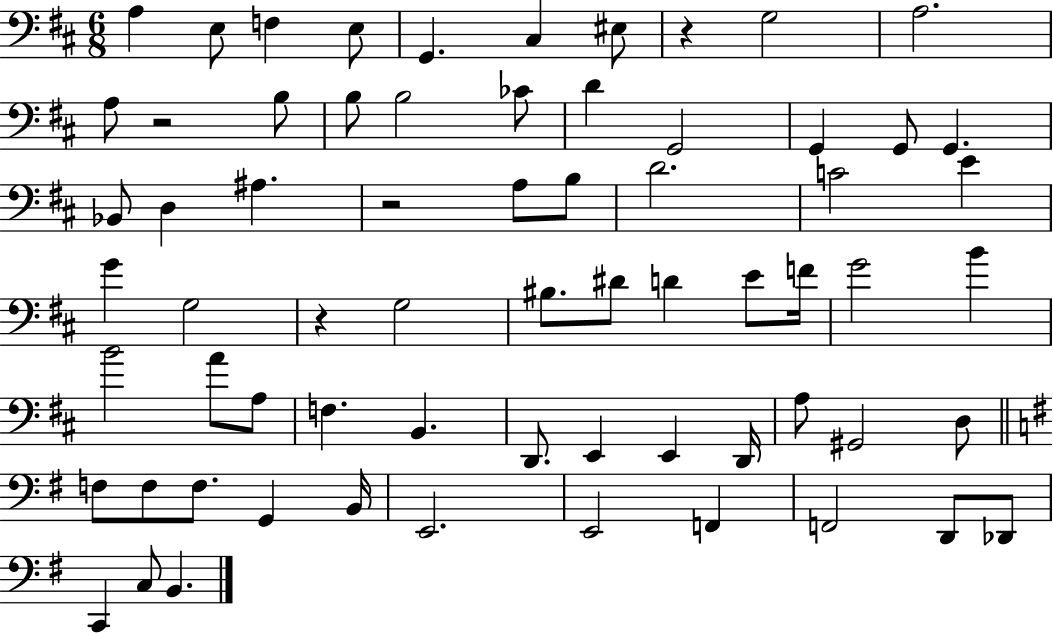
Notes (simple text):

A3/q E3/e F3/q E3/e G2/q. C#3/q E#3/e R/q G3/h A3/h. A3/e R/h B3/e B3/e B3/h Cb4/e D4/q G2/h G2/q G2/e G2/q. Bb2/e D3/q A#3/q. R/h A3/e B3/e D4/h. C4/h E4/q G4/q G3/h R/q G3/h B#3/e. D#4/e D4/q E4/e F4/s G4/h B4/q B4/h A4/e A3/e F3/q. B2/q. D2/e. E2/q E2/q D2/s A3/e G#2/h D3/e F3/e F3/e F3/e. G2/q B2/s E2/h. E2/h F2/q F2/h D2/e Db2/e C2/q C3/e B2/q.